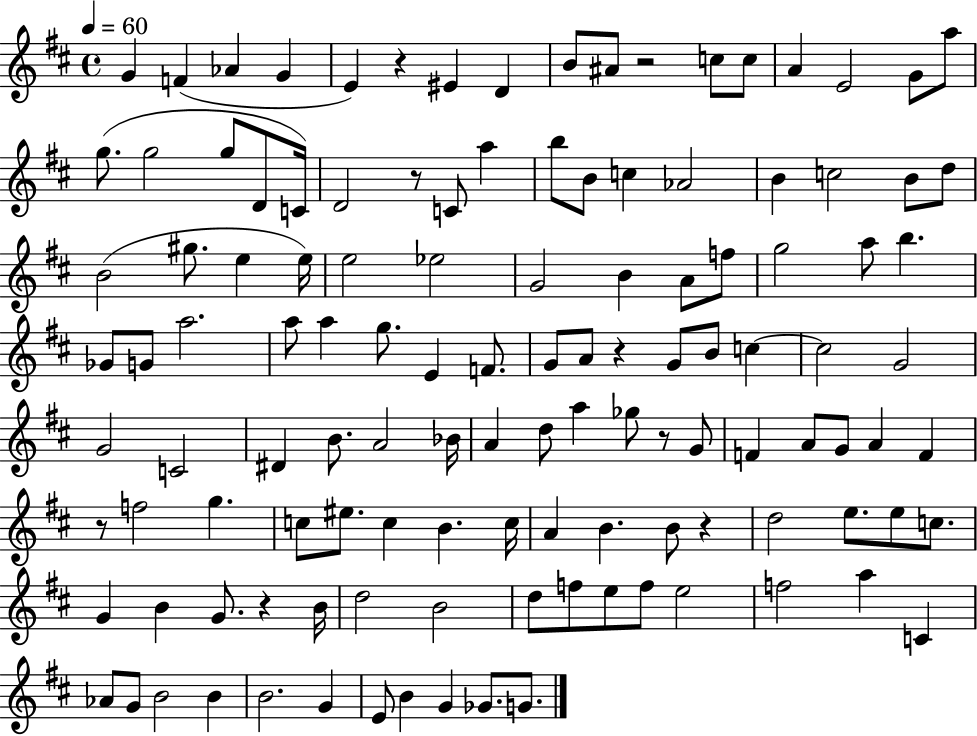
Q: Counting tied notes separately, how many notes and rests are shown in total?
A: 122